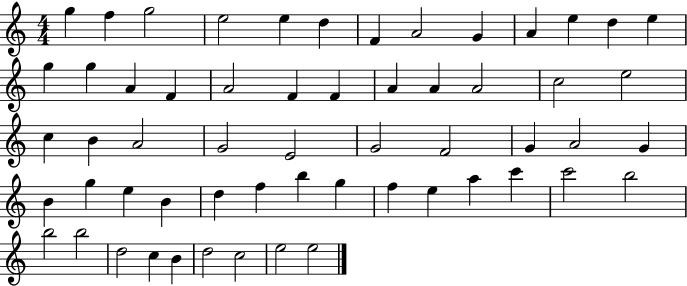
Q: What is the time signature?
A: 4/4